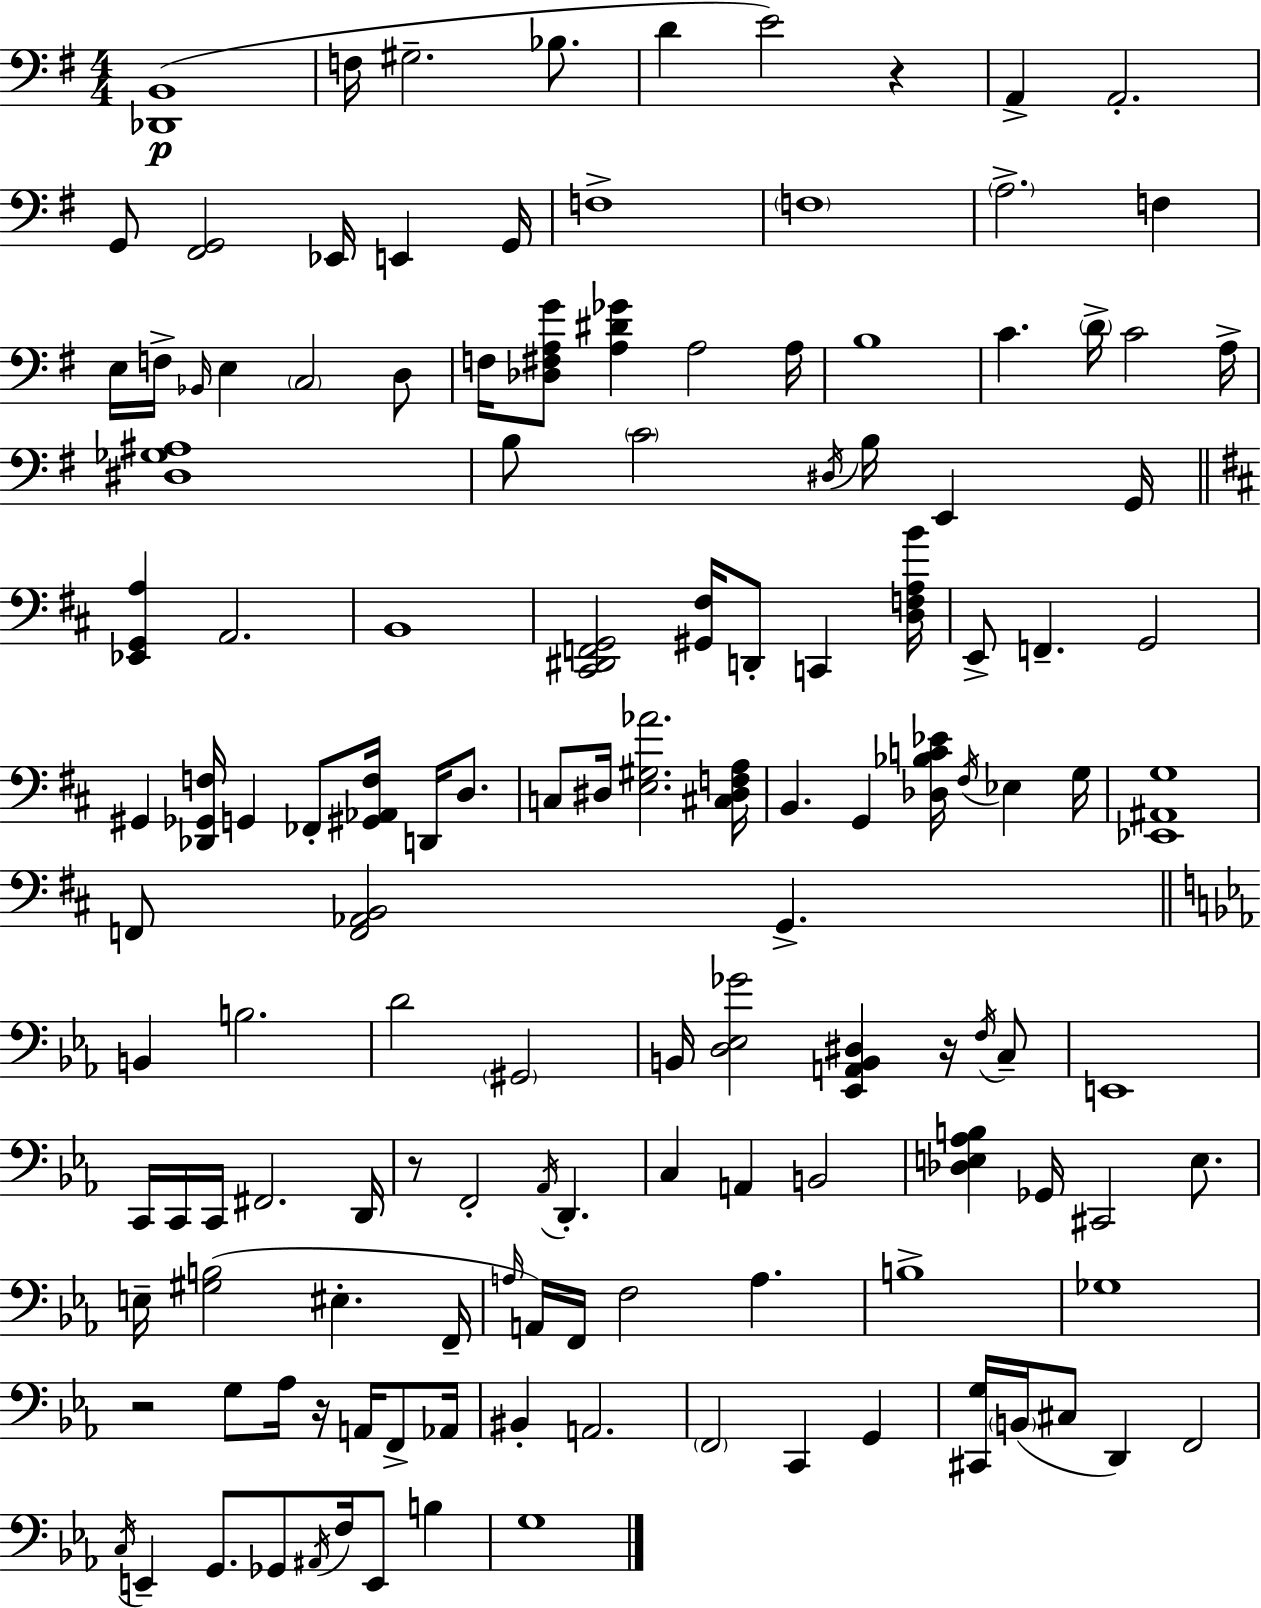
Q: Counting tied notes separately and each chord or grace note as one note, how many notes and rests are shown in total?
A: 137